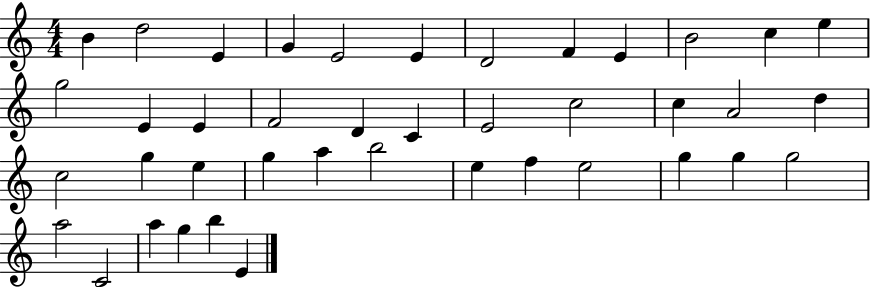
{
  \clef treble
  \numericTimeSignature
  \time 4/4
  \key c \major
  b'4 d''2 e'4 | g'4 e'2 e'4 | d'2 f'4 e'4 | b'2 c''4 e''4 | \break g''2 e'4 e'4 | f'2 d'4 c'4 | e'2 c''2 | c''4 a'2 d''4 | \break c''2 g''4 e''4 | g''4 a''4 b''2 | e''4 f''4 e''2 | g''4 g''4 g''2 | \break a''2 c'2 | a''4 g''4 b''4 e'4 | \bar "|."
}